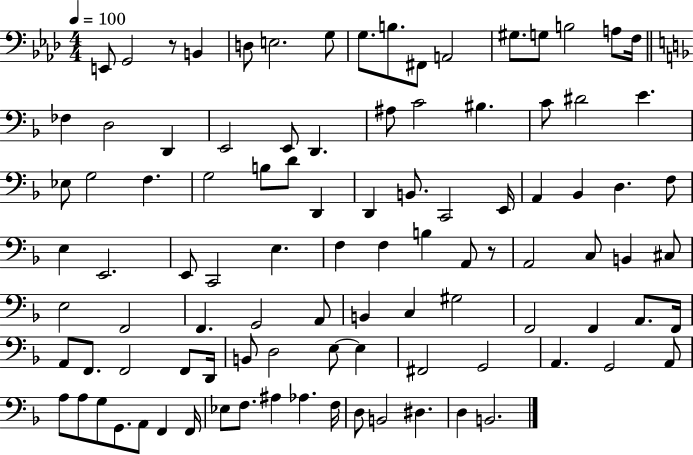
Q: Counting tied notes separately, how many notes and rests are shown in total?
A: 100